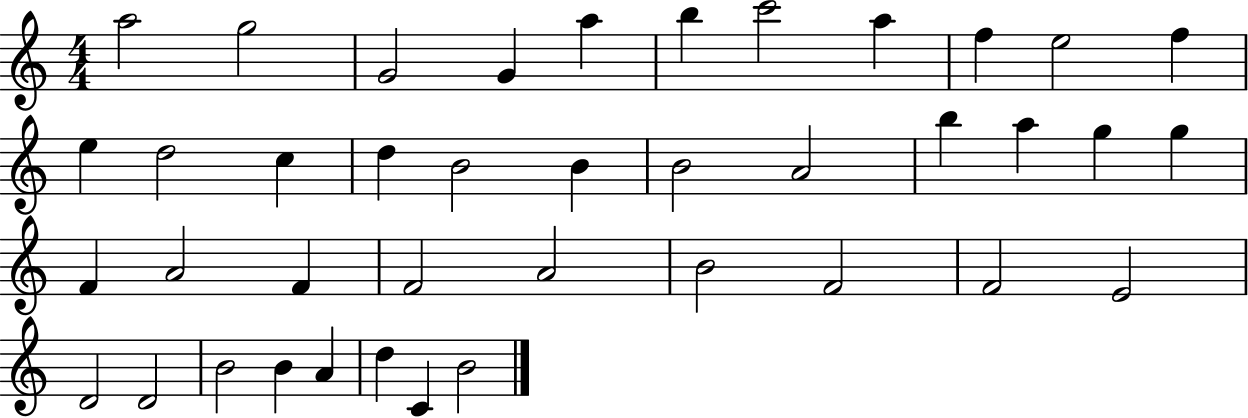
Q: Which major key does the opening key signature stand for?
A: C major